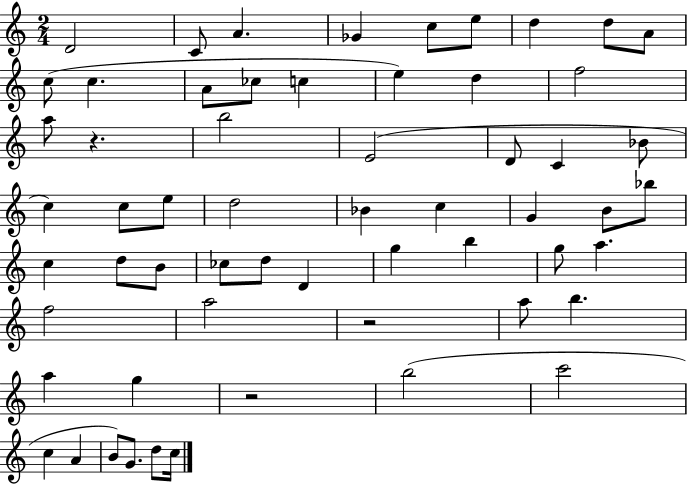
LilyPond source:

{
  \clef treble
  \numericTimeSignature
  \time 2/4
  \key c \major
  d'2 | c'8 a'4. | ges'4 c''8 e''8 | d''4 d''8 a'8 | \break c''8( c''4. | a'8 ces''8 c''4 | e''4) d''4 | f''2 | \break a''8 r4. | b''2 | e'2( | d'8 c'4 bes'8 | \break c''4) c''8 e''8 | d''2 | bes'4 c''4 | g'4 b'8 bes''8 | \break c''4 d''8 b'8 | ces''8 d''8 d'4 | g''4 b''4 | g''8 a''4. | \break f''2 | a''2 | r2 | a''8 b''4. | \break a''4 g''4 | r2 | b''2( | c'''2 | \break c''4 a'4 | b'8) g'8. d''8 c''16 | \bar "|."
}